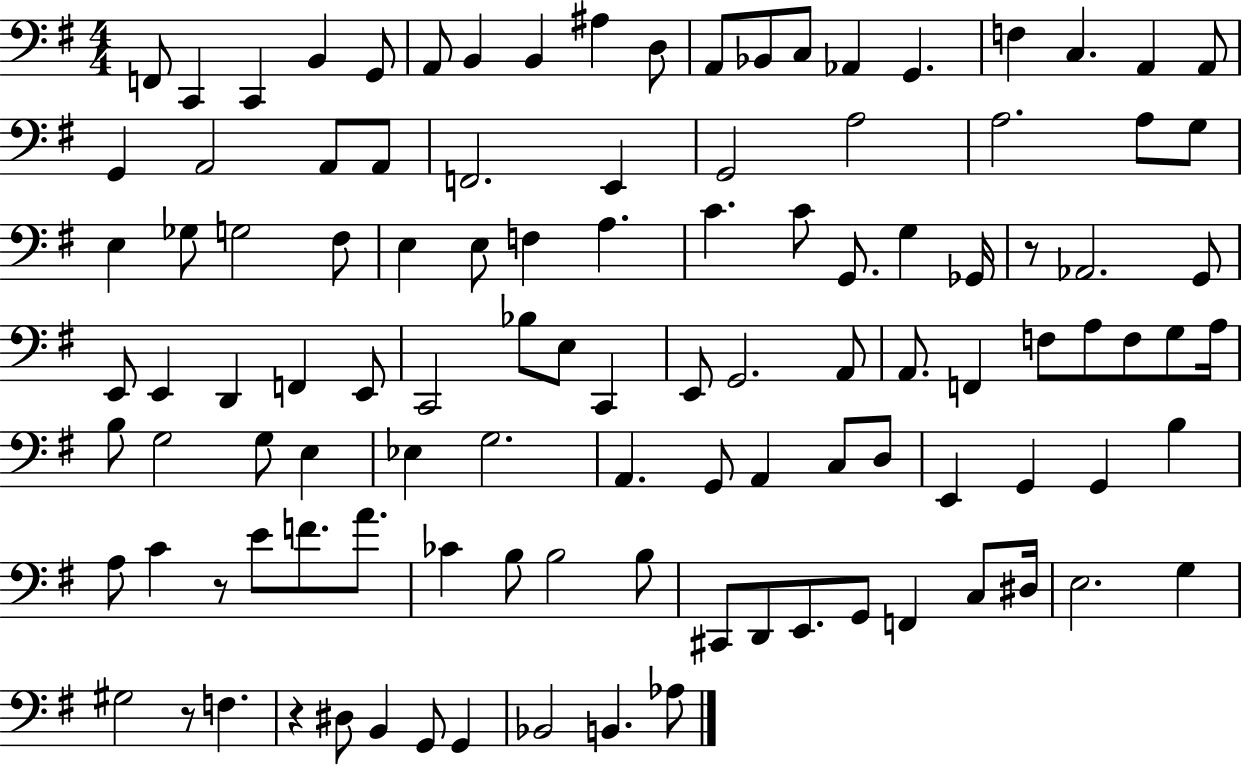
F2/e C2/q C2/q B2/q G2/e A2/e B2/q B2/q A#3/q D3/e A2/e Bb2/e C3/e Ab2/q G2/q. F3/q C3/q. A2/q A2/e G2/q A2/h A2/e A2/e F2/h. E2/q G2/h A3/h A3/h. A3/e G3/e E3/q Gb3/e G3/h F#3/e E3/q E3/e F3/q A3/q. C4/q. C4/e G2/e. G3/q Gb2/s R/e Ab2/h. G2/e E2/e E2/q D2/q F2/q E2/e C2/h Bb3/e E3/e C2/q E2/e G2/h. A2/e A2/e. F2/q F3/e A3/e F3/e G3/e A3/s B3/e G3/h G3/e E3/q Eb3/q G3/h. A2/q. G2/e A2/q C3/e D3/e E2/q G2/q G2/q B3/q A3/e C4/q R/e E4/e F4/e. A4/e. Cb4/q B3/e B3/h B3/e C#2/e D2/e E2/e. G2/e F2/q C3/e D#3/s E3/h. G3/q G#3/h R/e F3/q. R/q D#3/e B2/q G2/e G2/q Bb2/h B2/q. Ab3/e